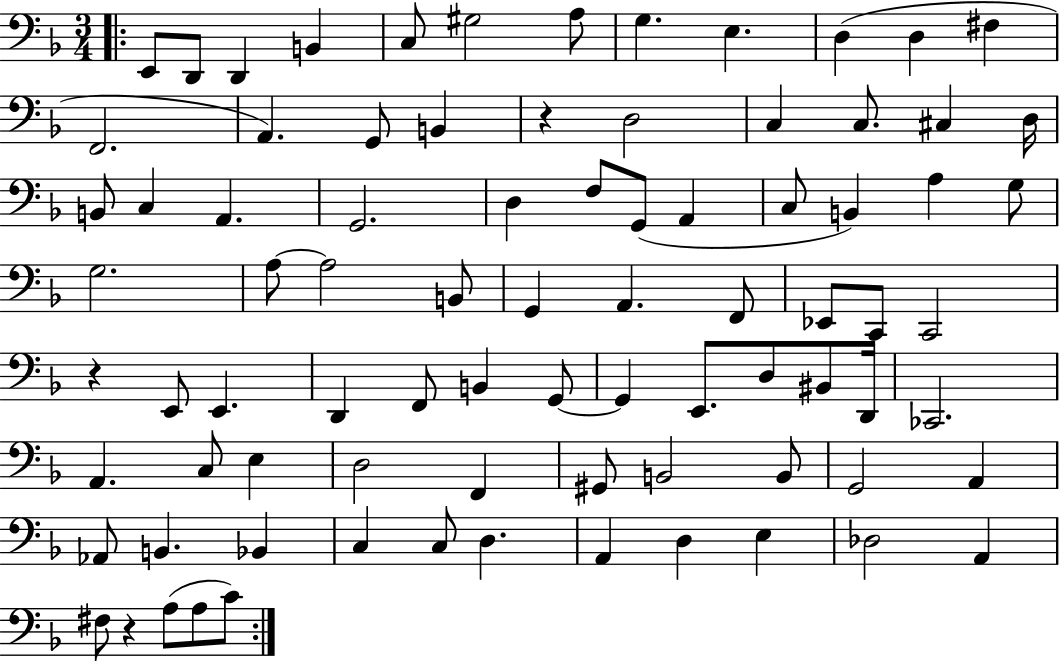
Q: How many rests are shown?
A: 3